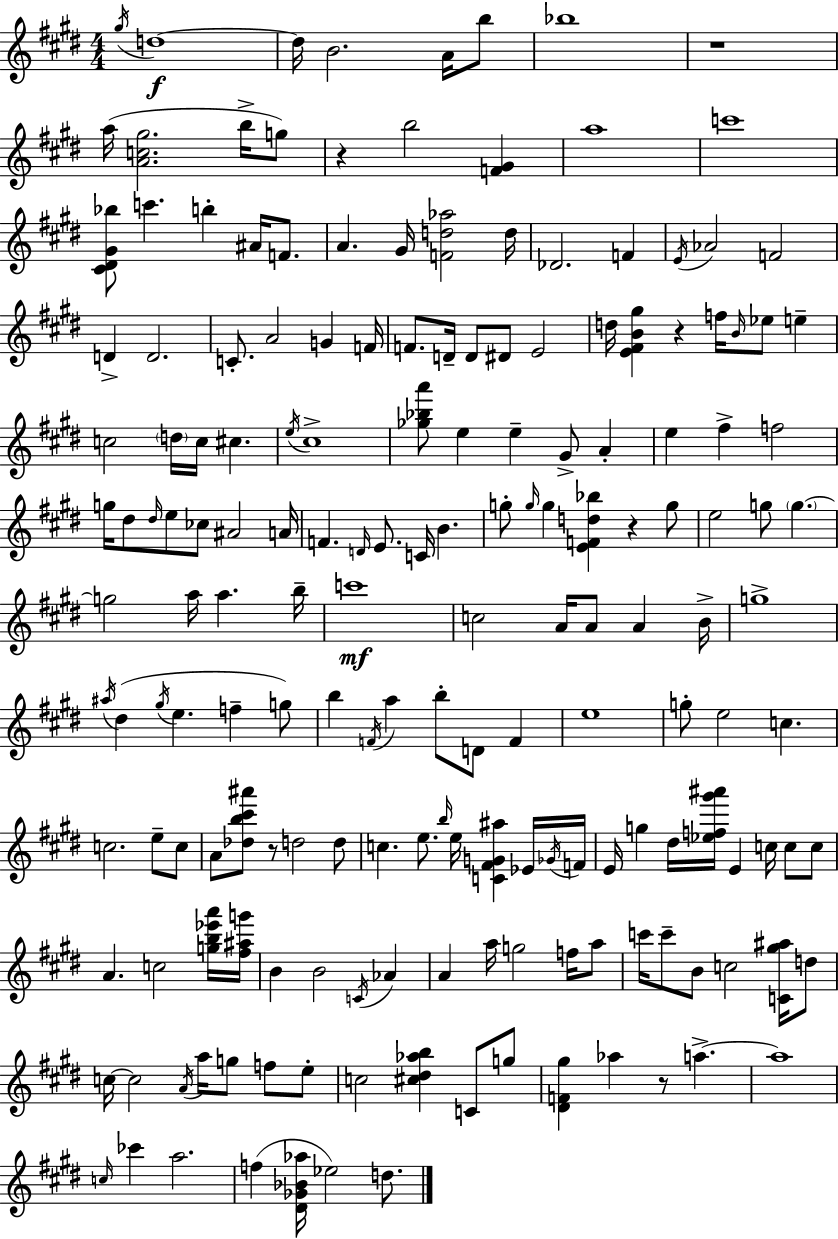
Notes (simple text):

{G#5/s} D5/w D5/s B4/h. A4/s B5/e Bb5/w R/w A5/s [A4,C5,G#5]/h. B5/s G5/e R/q B5/h [F4,G#4]/q A5/w C6/w [C#4,D#4,G#4,Bb5]/e C6/q. B5/q A#4/s F4/e. A4/q. G#4/s [F4,D5,Ab5]/h D5/s Db4/h. F4/q {E4/s} Ab4/h F4/h D4/q D4/h. C4/e. A4/h G4/q F4/s F4/e. D4/s D4/e D#4/e E4/h D5/s [E4,F#4,B4,G#5]/q R/q F5/s {B4/s} Eb5/e E5/q C5/h D5/s C5/s C#5/q. {E5/s} C#5/w [Gb5,Bb5,A6]/e E5/q E5/q G#4/e A4/q E5/q F#5/q F5/h G5/s D#5/e {D#5/s} E5/e Cb5/e A#4/h A4/s F4/q. {D4/s} E4/e. C4/s B4/q. G5/e {G5/s} G5/q [E4,F4,D5,Bb5]/q R/q G5/e E5/h G5/e G5/q. G5/h A5/s A5/q. B5/s C6/w C5/h A4/s A4/e A4/q B4/s G5/w {A#5/s} D#5/q {G#5/s} E5/q. F5/q G5/e B5/q {F4/s} A5/q B5/e D4/e F4/q E5/w G5/e E5/h C5/q. C5/h. E5/e C5/e A4/e [Db5,B5,C#6,A#6]/e R/e D5/h D5/e C5/q. E5/e. {B5/s} E5/s [C4,F#4,G4,A#5]/q Eb4/s {Gb4/s} F4/s E4/s G5/q D#5/s [Eb5,F5,G#6,A#6]/s E4/q C5/s C5/e C5/e A4/q. C5/h [G5,B5,Eb6,A6]/s [F#5,A#5,G6]/s B4/q B4/h {C4/s} Ab4/q A4/q A5/s G5/h F5/s A5/e C6/s C6/e B4/e C5/h [C4,G#5,A#5]/s D5/e C5/s C5/h {A4/s} A5/s G5/e F5/e E5/e C5/h [C#5,D#5,Ab5,B5]/q C4/e G5/e [D#4,F4,G#5]/q Ab5/q R/e A5/q. A5/w {C5/s} Cb6/q A5/h. F5/q [D#4,Gb4,Bb4,Ab5]/s Eb5/h D5/e.